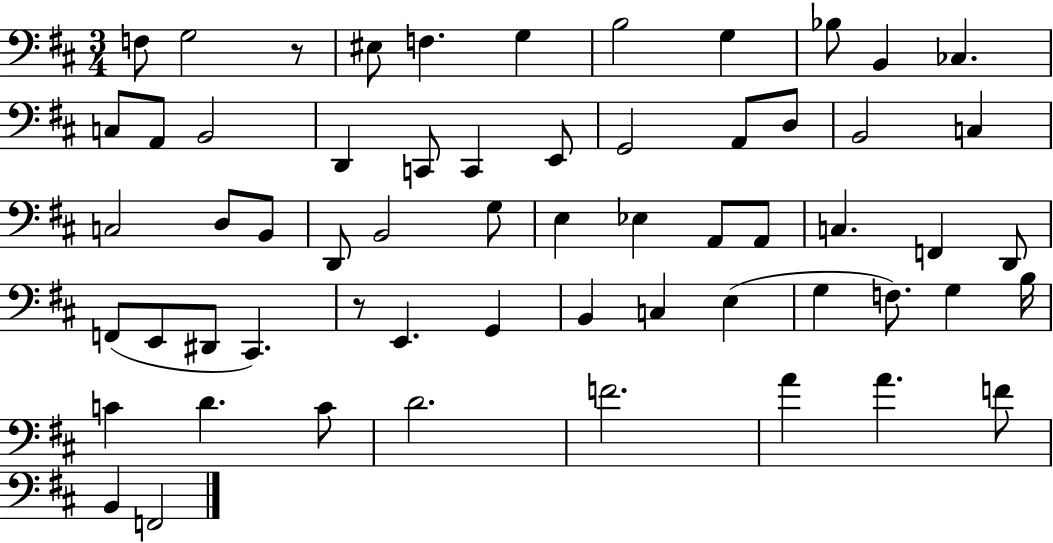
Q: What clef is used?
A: bass